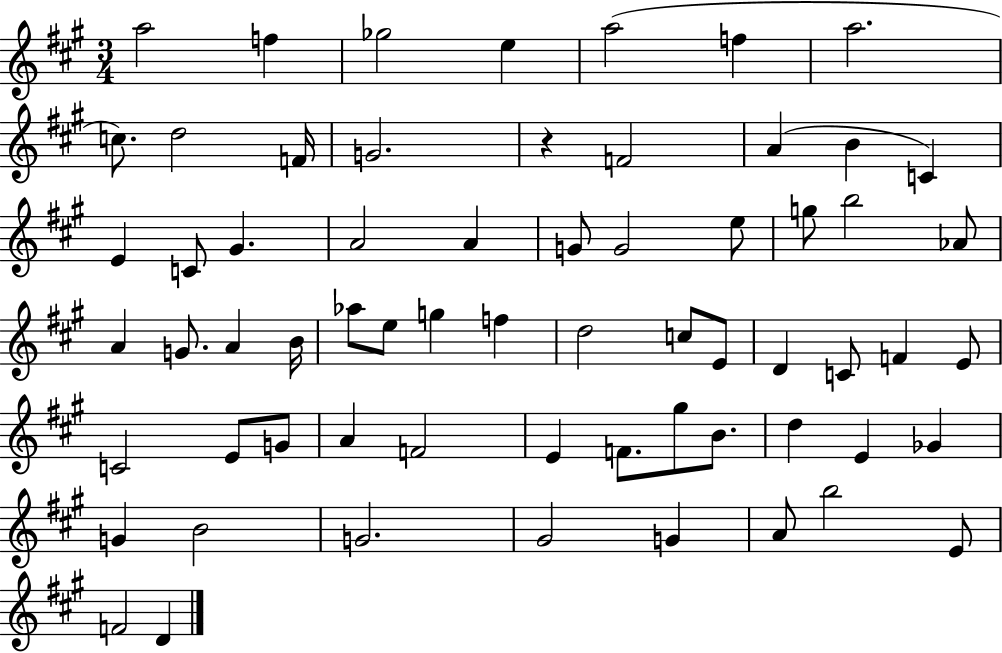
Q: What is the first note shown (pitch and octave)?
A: A5